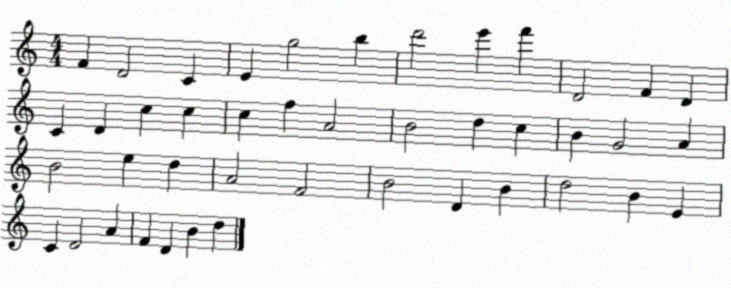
X:1
T:
M:4/4
L:1/8
K:C
F2 D4 C2 | E2 g4 b2 | d'4 e'2 f'2 | D4 F2 D2 |
C2 D2 c2 c2 | c2 f2 A4 | B4 d2 c2 | B2 G4 A2 |
B4 e2 d2 | A4 F4 | B4 D2 B2 | d4 B2 E2 |
C2 D4 A2 | F2 D2 B2 d2 |]